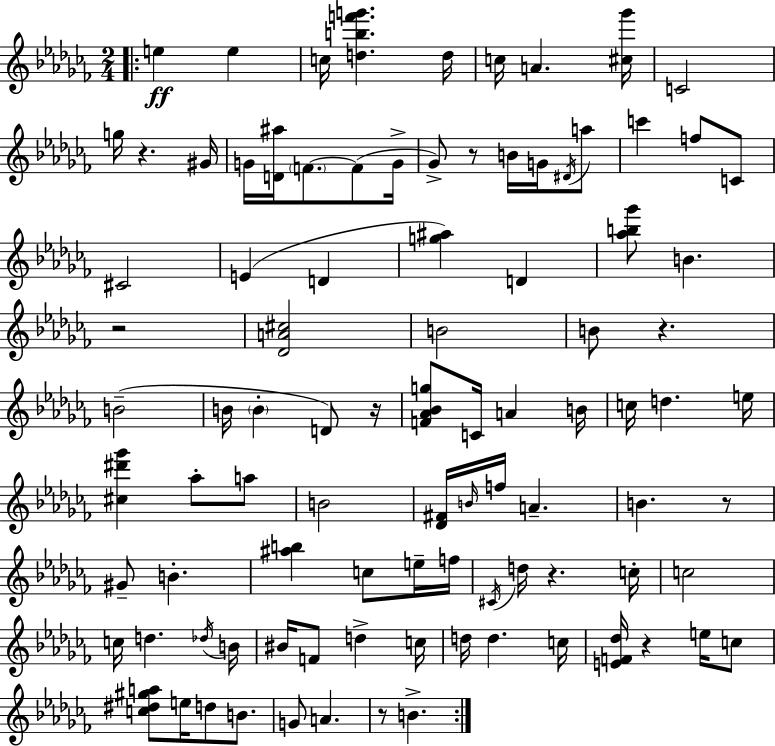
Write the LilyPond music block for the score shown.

{
  \clef treble
  \numericTimeSignature
  \time 2/4
  \key aes \minor
  \repeat volta 2 { \bar ".|:" e''4\ff e''4 | c''16 <d'' b'' f''' g'''>4. d''16 | c''16 a'4. <cis'' ges'''>16 | c'2 | \break g''16 r4. gis'16 | g'16 <d' ais''>16 \parenthesize f'8.~ f'8( g'16-> | ges'8->) r8 b'16 g'16 \acciaccatura { dis'16 } a''8 | c'''4 f''8 c'8 | \break cis'2 | e'4( d'4 | <g'' ais''>4) d'4 | <aes'' b'' ges'''>8 b'4. | \break r2 | <des' a' cis''>2 | b'2 | b'8 r4. | \break b'2--( | b'16 \parenthesize b'4-. d'8) r16 | <f' aes' bes' g''>8 c'16 a'4 b'16 | c''16 d''4. e''16 | \break <cis'' dis''' ges'''>4 aes''8-. a''8 | b'2 | <des' fis'>16 \grace { b'16 } f''16 a'4.-- | b'4. r8 | \break gis'8-- b'4.-. | <ais'' b''>4 c''8 e''16-- f''16 | \acciaccatura { cis'16 } d''16 r4. c''16-. | c''2 | \break c''16 d''4. \acciaccatura { des''16 } b'16 | bis'16 f'8 d''4-> c''16 | d''16 d''4. c''16 | <e' f' des''>16 r4 e''16 c''8 | \break <c'' dis'' gis'' a''>8 e''16 d''8 b'8. | g'8 a'4. | r8 b'4.-> | }
}